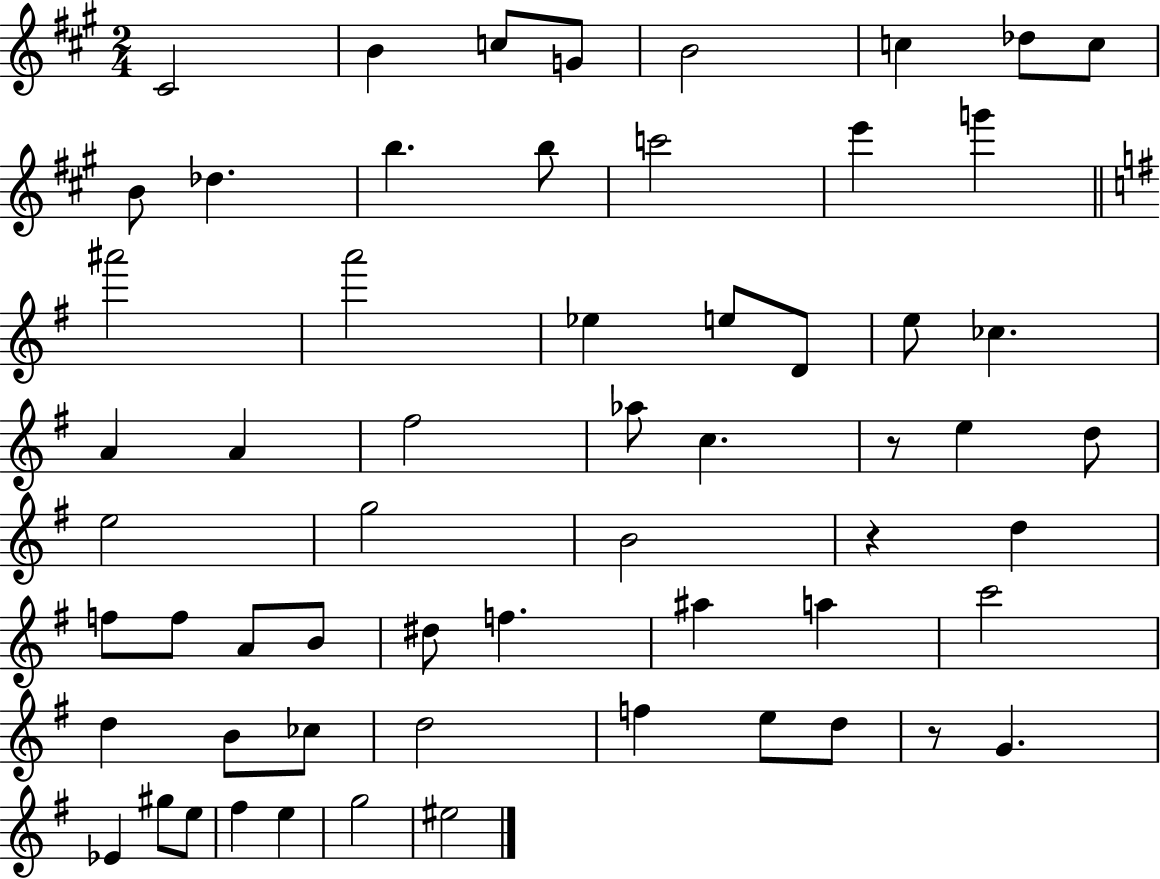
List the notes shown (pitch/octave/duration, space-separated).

C#4/h B4/q C5/e G4/e B4/h C5/q Db5/e C5/e B4/e Db5/q. B5/q. B5/e C6/h E6/q G6/q A#6/h A6/h Eb5/q E5/e D4/e E5/e Cb5/q. A4/q A4/q F#5/h Ab5/e C5/q. R/e E5/q D5/e E5/h G5/h B4/h R/q D5/q F5/e F5/e A4/e B4/e D#5/e F5/q. A#5/q A5/q C6/h D5/q B4/e Cb5/e D5/h F5/q E5/e D5/e R/e G4/q. Eb4/q G#5/e E5/e F#5/q E5/q G5/h E#5/h